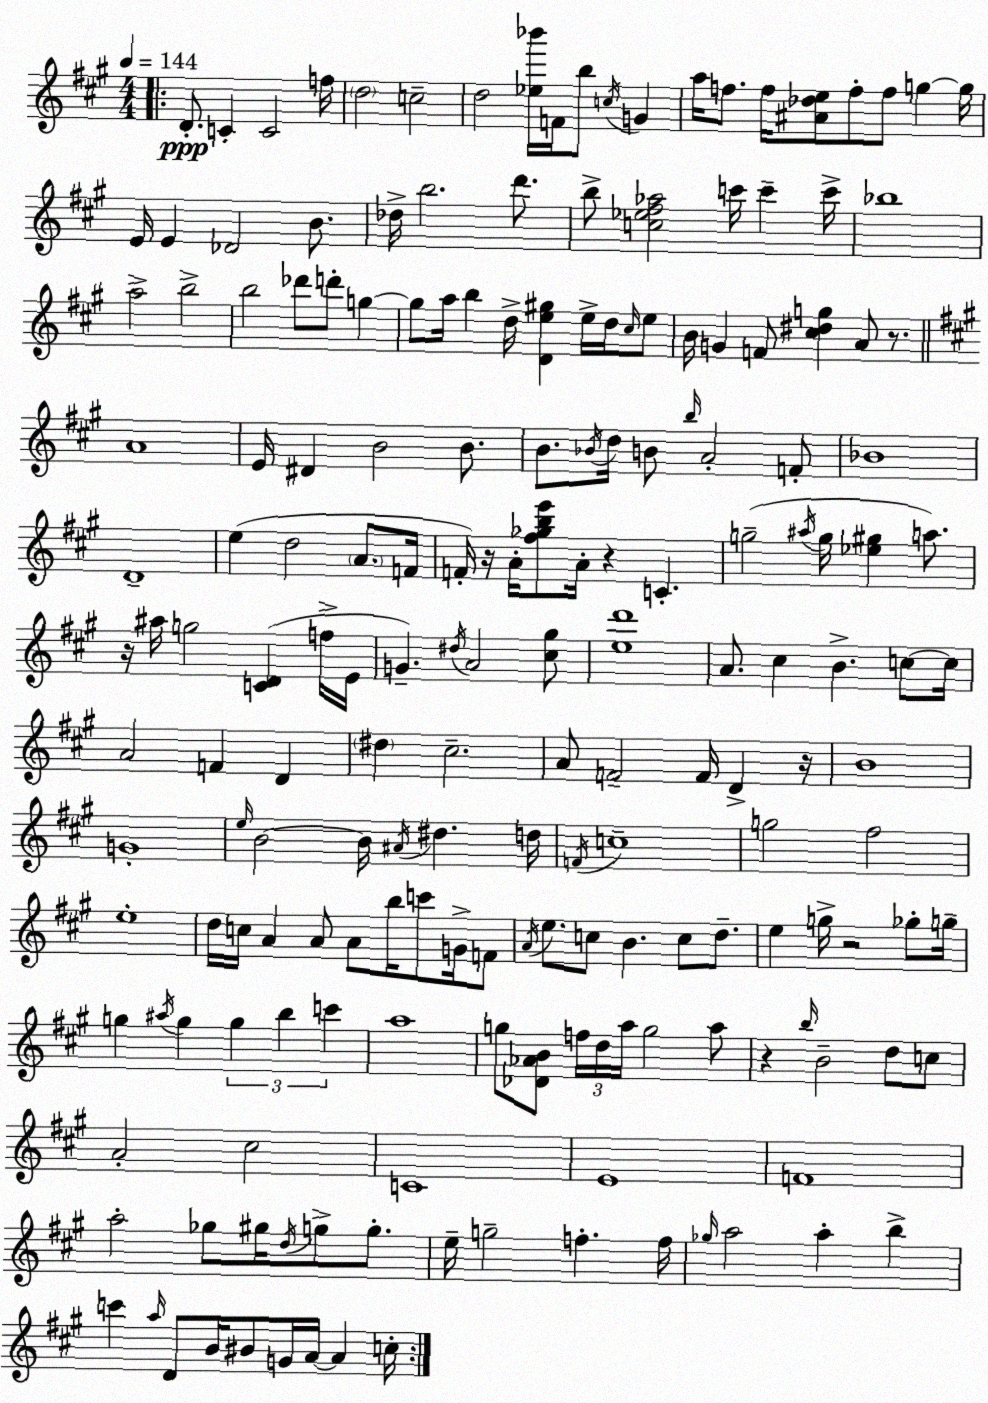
X:1
T:
M:4/4
L:1/8
Q:1/4=144
K:A
|: !ppp!.D3/2 .=C2 =C4 =f/2 | d4 !tenuto!=c4 | d4 [_e_b']/2 =F/2 =b {/=c/2} =G2 | a/2 =f3/2 =f/2 [^A_de] .=f =f =g2- =g/2 |
E/2 E2 _D4 B3/2 | !accent!_d/2 b6 =d'3/2 | !accent!b [=c_ef_a]4 =c'/2 !tenuto!=c'2 !accent!=c'/2 | _b8 |
!accent!a4 !accent!b4 | b4 _d' .=d' =g2- | =g a/2 b2 !accent!d/2 [De^g]2 !accent!e/2 d/2 {c/2} e | B/2 =G2 =F [c^d=g]2 A z3/2 ||
K:A
A8 | E/2 ^D2 B4 B3/2 | B3/2 {/_B/2} d/2 =B {=b/2} .A4 .=F | _B8 |
!tenuto!D8 | (e2 d4 A3/2 =F/2 | .=F/2) z/2 .A/2 [^f_gbe'] .A/2 z2 .=C3 | (!tenuto!=g4 {/^a/2} =g/2 [_e^g]2 =a3/2) |
z/2 ^a/2 =g4 ([=CD]2 !accent!=f/2 E/2 | !tenuto!=G3) {/^d/2} A4 [c^g] | [ed']8 | A3/2 c2 !accent!B3 =c- =c/2 |
A4 =F2 D2 | ^d2 !tenuto!c6 | A !tenuto!=F4 =F/2 !accent!D2 z/2 | B8 |
.=G8 | {e/2} B4- B/2 {/^A/2} ^d3 =d/2 | {/=F/2} !tenuto!=c8 | =g4 f4 |
.e8 | d/2 =c/2 A2 A A b/2 =c' !accent!=G/2 =F | {/A/2} e3/2 =c B3 =c !tenuto!d3/2 | e2 !accent!=g/2 z4 ._g !tenuto!=g/2 |
=g2 {/^a/2} =g2 (3=g2 b2 =c'2 | a8 | =g [_D_AB] (3=f/2 =d/2 =a/2 =g4 =a | z2 {b/2} !tenuto!B4 d =c |
.A4 c4 | =C8 | E8 | =F8 |
.a4 _g ^g/2 {/d/2} !accent!=g .=g3/2 | !tenuto!e/2 !tenuto!=g4 .=f3 =f/2 | {_g/2} a4 .a2 !accent!b2 | =c'2 {a/2} D B/2 ^B =G/2 A/2- A2 .=c/2 :|